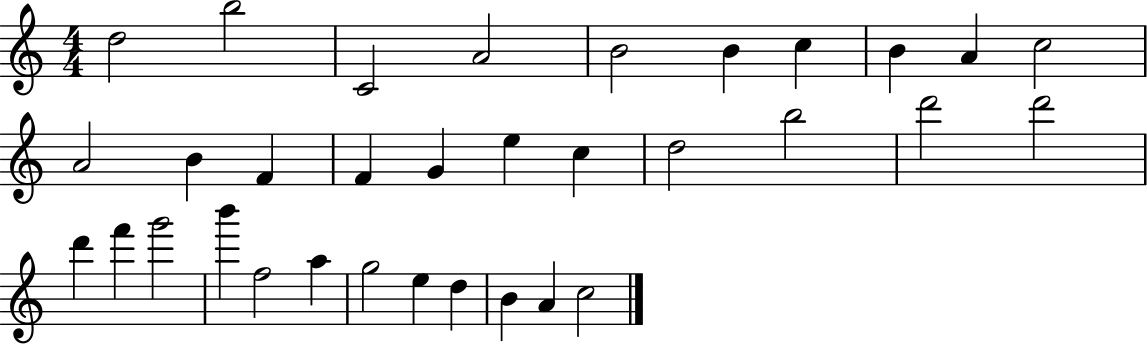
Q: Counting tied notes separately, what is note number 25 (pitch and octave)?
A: B6